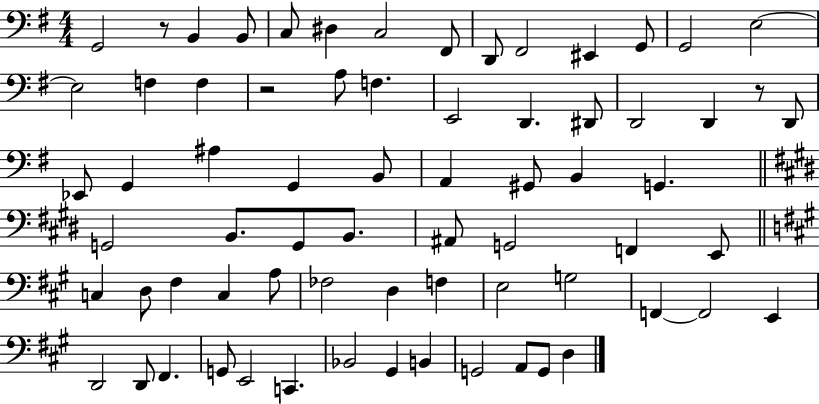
{
  \clef bass
  \numericTimeSignature
  \time 4/4
  \key g \major
  g,2 r8 b,4 b,8 | c8 dis4 c2 fis,8 | d,8 fis,2 eis,4 g,8 | g,2 e2~ | \break e2 f4 f4 | r2 a8 f4. | e,2 d,4. dis,8 | d,2 d,4 r8 d,8 | \break ees,8 g,4 ais4 g,4 b,8 | a,4 gis,8 b,4 g,4. | \bar "||" \break \key e \major g,2 b,8. g,8 b,8. | ais,8 g,2 f,4 e,8 | \bar "||" \break \key a \major c4 d8 fis4 c4 a8 | fes2 d4 f4 | e2 g2 | f,4~ f,2 e,4 | \break d,2 d,8 fis,4. | g,8 e,2 c,4. | bes,2 gis,4 b,4 | g,2 a,8 g,8 d4 | \break \bar "|."
}